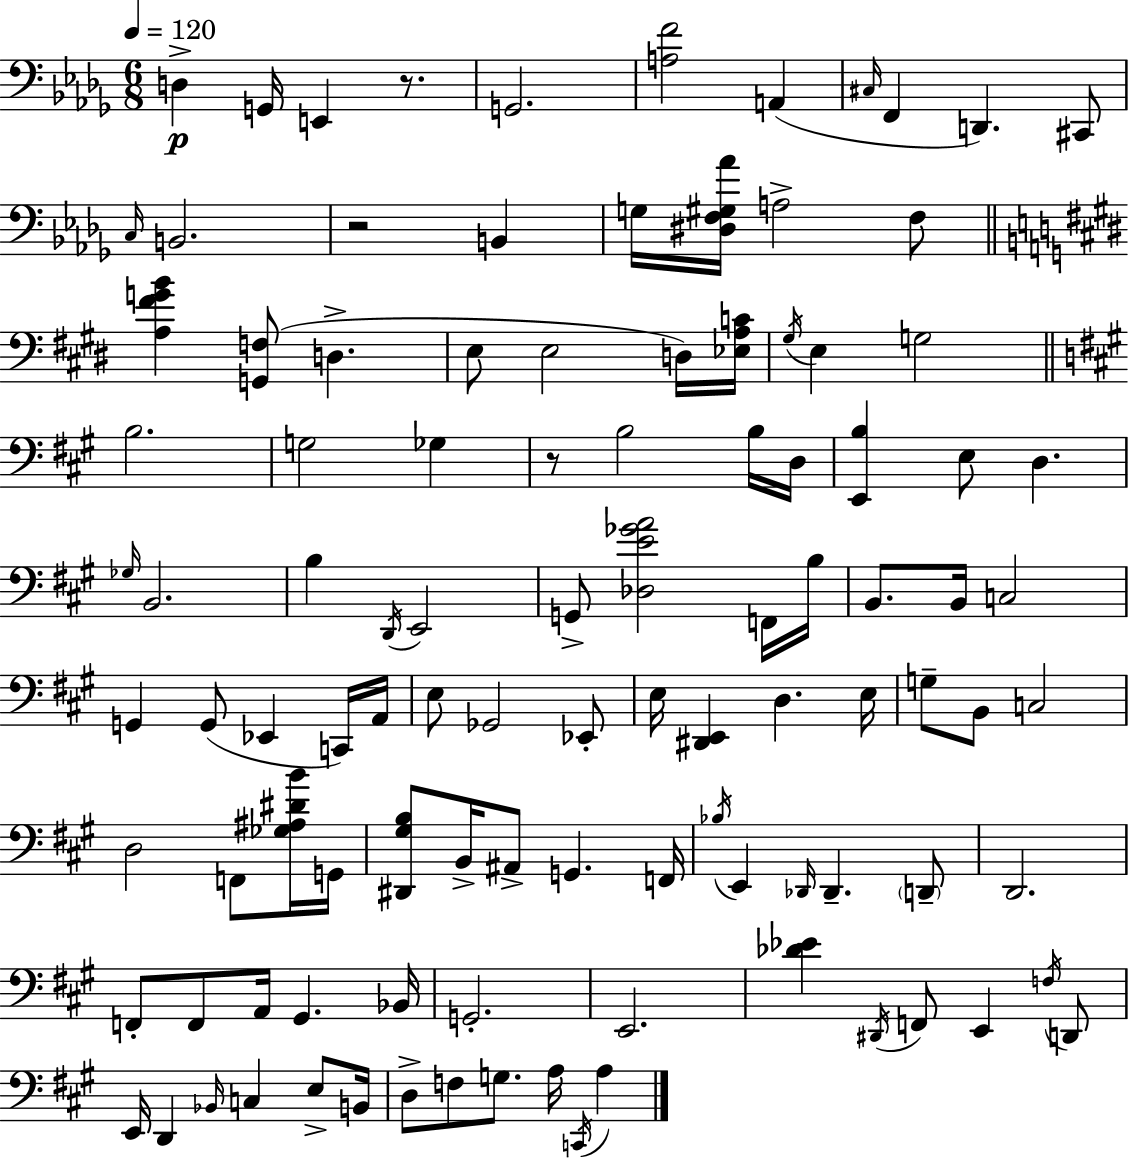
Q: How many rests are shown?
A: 3